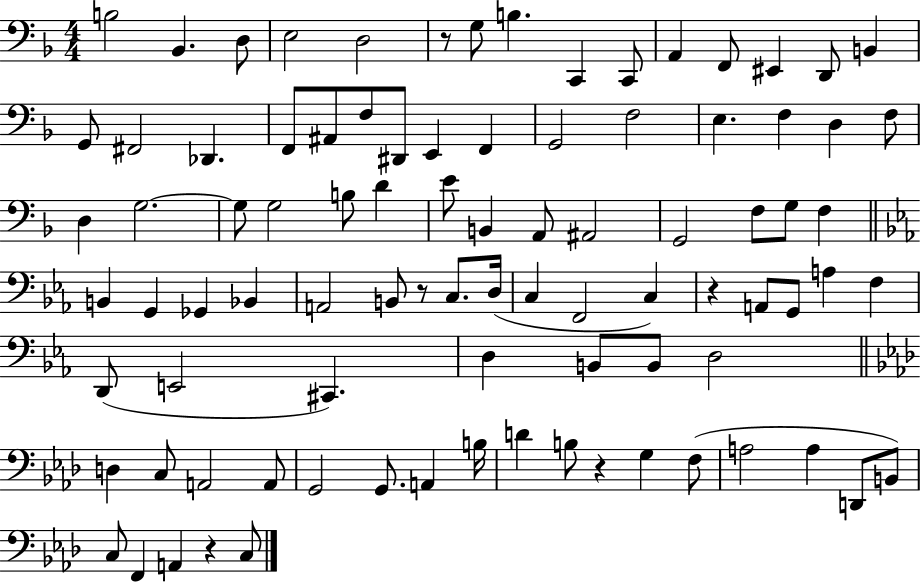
{
  \clef bass
  \numericTimeSignature
  \time 4/4
  \key f \major
  b2 bes,4. d8 | e2 d2 | r8 g8 b4. c,4 c,8 | a,4 f,8 eis,4 d,8 b,4 | \break g,8 fis,2 des,4. | f,8 ais,8 f8 dis,8 e,4 f,4 | g,2 f2 | e4. f4 d4 f8 | \break d4 g2.~ | g8 g2 b8 d'4 | e'8 b,4 a,8 ais,2 | g,2 f8 g8 f4 | \break \bar "||" \break \key c \minor b,4 g,4 ges,4 bes,4 | a,2 b,8 r8 c8. d16( | c4 f,2 c4) | r4 a,8 g,8 a4 f4 | \break d,8( e,2 cis,4.) | d4 b,8 b,8 d2 | \bar "||" \break \key aes \major d4 c8 a,2 a,8 | g,2 g,8. a,4 b16 | d'4 b8 r4 g4 f8( | a2 a4 d,8 b,8) | \break c8 f,4 a,4 r4 c8 | \bar "|."
}